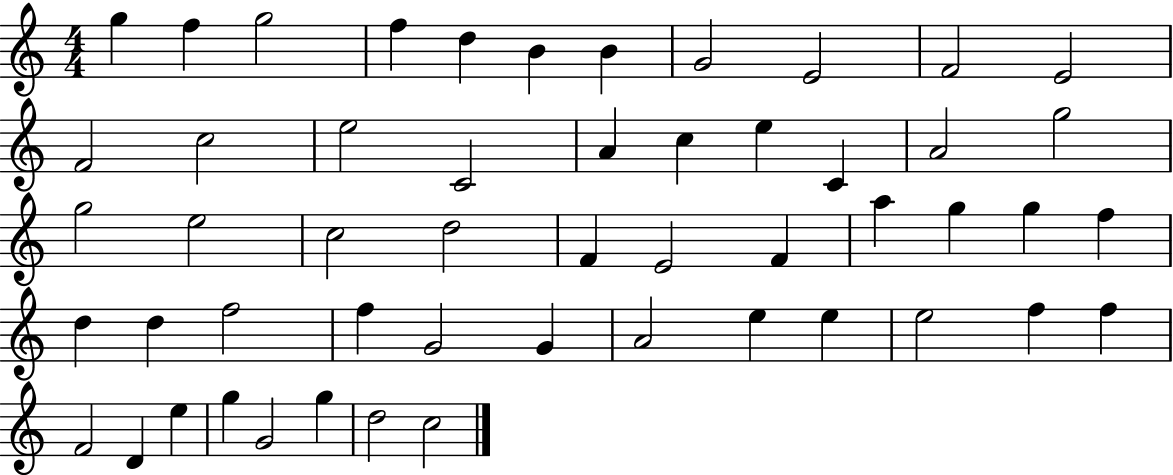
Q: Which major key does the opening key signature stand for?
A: C major